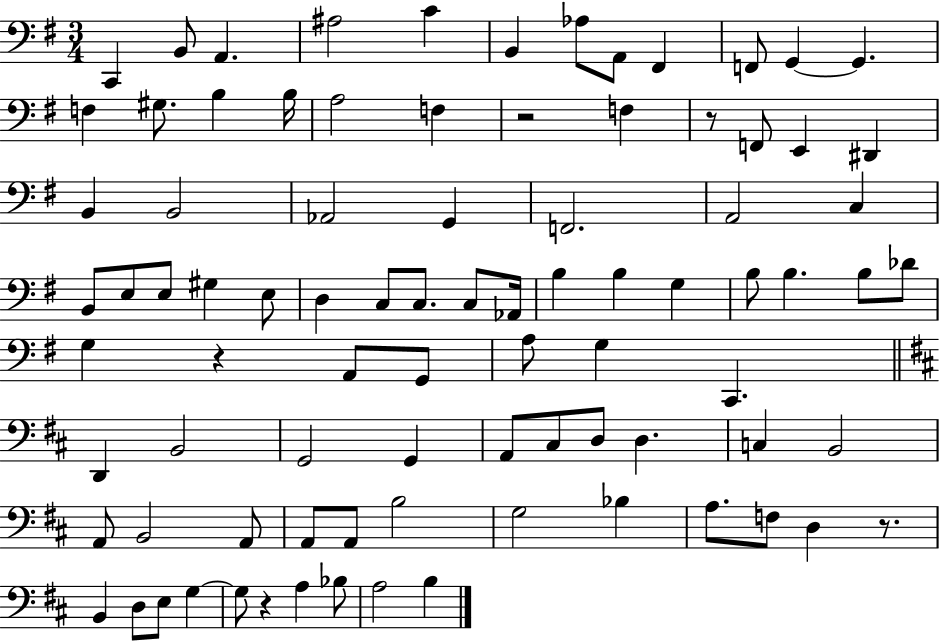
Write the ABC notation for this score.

X:1
T:
M:3/4
L:1/8
K:G clef=bass
C,,2 B,, A,,3 | ^A,4 C2 | B,,2 _A, =A,, F,,2 | =F,, G,,2- G,,3 |
=F,2 ^G,3/2 B,2 B,/2 | A,4 =F,2 | z4 =F,2 | z =F,, E,,2 ^D,,2 |
B,,2 B,,4 | _A,,4 G,,2 | =F,,6 | A,,4 C,2 |
B,, E, E, ^G,2 E, | D,2 C, C,3/2 C, _A,,/2 | B,2 B,2 G,2 | B, B,3 B, _D |
G,2 z2 A,, G,, | A, G,2 C,,3 ||
K:Bm clef=bass
D,,2 B,,4 | G,,4 G,,2 | A,, C, D, D,3 | =C,2 B,,4 |
A,, B,,4 A,, | A,, A,, B,4 | G,4 _B,2 | A,3/2 =F, D,2 z3/2 |
B,,2 D, E, G,2- | G, z2 A,2 _B, | A,4 B,2 |]